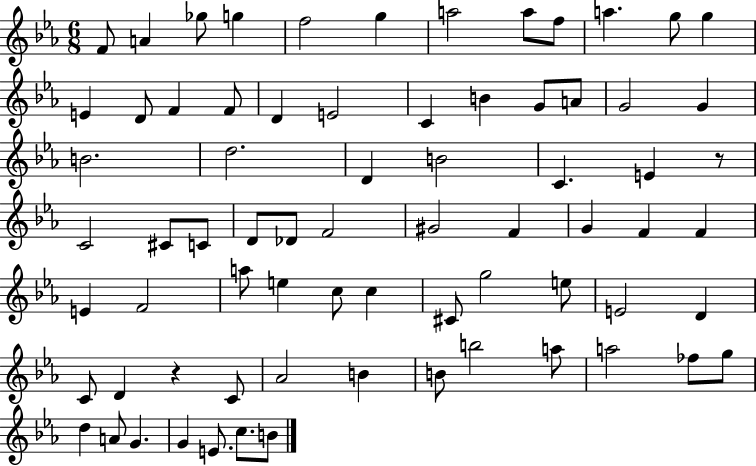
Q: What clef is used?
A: treble